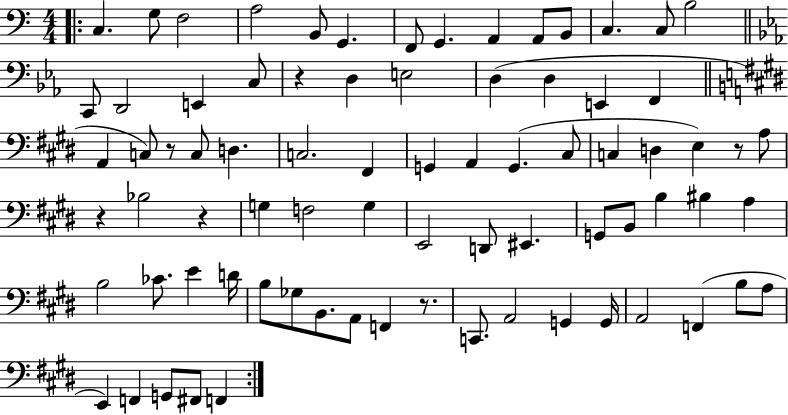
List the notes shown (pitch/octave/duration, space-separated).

C3/q. G3/e F3/h A3/h B2/e G2/q. F2/e G2/q. A2/q A2/e B2/e C3/q. C3/e B3/h C2/e D2/h E2/q C3/e R/q D3/q E3/h D3/q D3/q E2/q F2/q A2/q C3/e R/e C3/e D3/q. C3/h. F#2/q G2/q A2/q G2/q. C#3/e C3/q D3/q E3/q R/e A3/e R/q Bb3/h R/q G3/q F3/h G3/q E2/h D2/e E#2/q. G2/e B2/e B3/q B#3/q A3/q B3/h Cb4/e. E4/q D4/s B3/e Gb3/e B2/e. A2/e F2/q R/e. C2/e. A2/h G2/q G2/s A2/h F2/q B3/e A3/e E2/q F2/q G2/e F#2/e F2/q